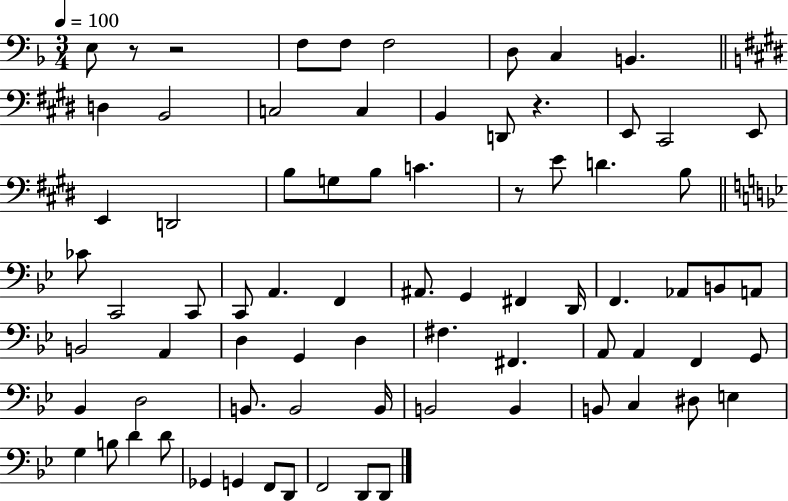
{
  \clef bass
  \numericTimeSignature
  \time 3/4
  \key f \major
  \tempo 4 = 100
  e8 r8 r2 | f8 f8 f2 | d8 c4 b,4. | \bar "||" \break \key e \major d4 b,2 | c2 c4 | b,4 d,8 r4. | e,8 cis,2 e,8 | \break e,4 d,2 | b8 g8 b8 c'4. | r8 e'8 d'4. b8 | \bar "||" \break \key g \minor ces'8 c,2 c,8 | c,8 a,4. f,4 | ais,8. g,4 fis,4 d,16 | f,4. aes,8 b,8 a,8 | \break b,2 a,4 | d4 g,4 d4 | fis4. fis,4. | a,8 a,4 f,4 g,8 | \break bes,4 d2 | b,8. b,2 b,16 | b,2 b,4 | b,8 c4 dis8 e4 | \break g4 b8 d'4 d'8 | ges,4 g,4 f,8 d,8 | f,2 d,8 d,8 | \bar "|."
}